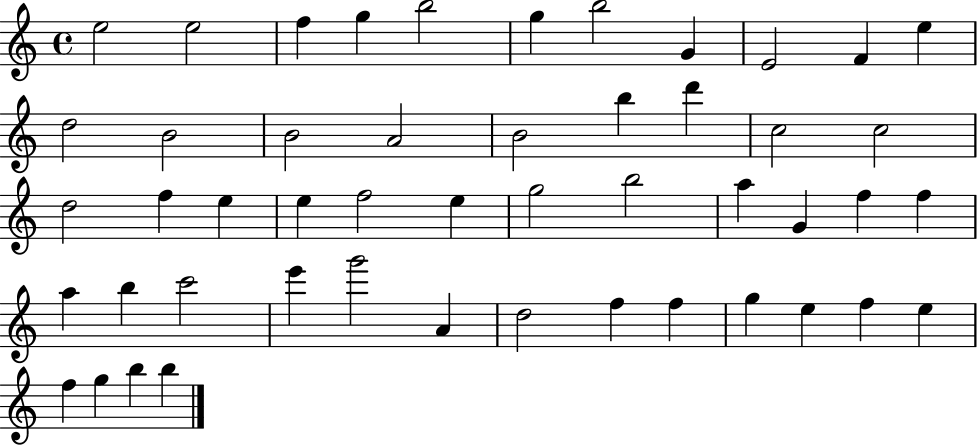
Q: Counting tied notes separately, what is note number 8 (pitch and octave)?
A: G4